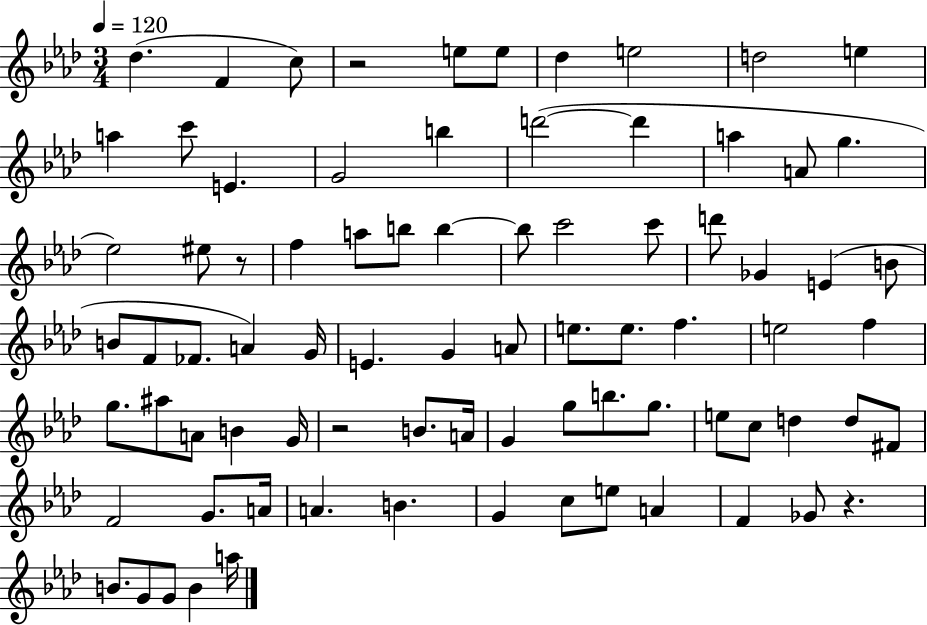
{
  \clef treble
  \numericTimeSignature
  \time 3/4
  \key aes \major
  \tempo 4 = 120
  des''4.( f'4 c''8) | r2 e''8 e''8 | des''4 e''2 | d''2 e''4 | \break a''4 c'''8 e'4. | g'2 b''4 | d'''2~( d'''4 | a''4 a'8 g''4. | \break ees''2) eis''8 r8 | f''4 a''8 b''8 b''4~ | b''8 c'''2 c'''8 | d'''8 ges'4 e'4( b'8 | \break b'8 f'8 fes'8. a'4) g'16 | e'4. g'4 a'8 | e''8. e''8. f''4. | e''2 f''4 | \break g''8. ais''8 a'8 b'4 g'16 | r2 b'8. a'16 | g'4 g''8 b''8. g''8. | e''8 c''8 d''4 d''8 fis'8 | \break f'2 g'8. a'16 | a'4. b'4. | g'4 c''8 e''8 a'4 | f'4 ges'8 r4. | \break b'8. g'8 g'8 b'4 a''16 | \bar "|."
}